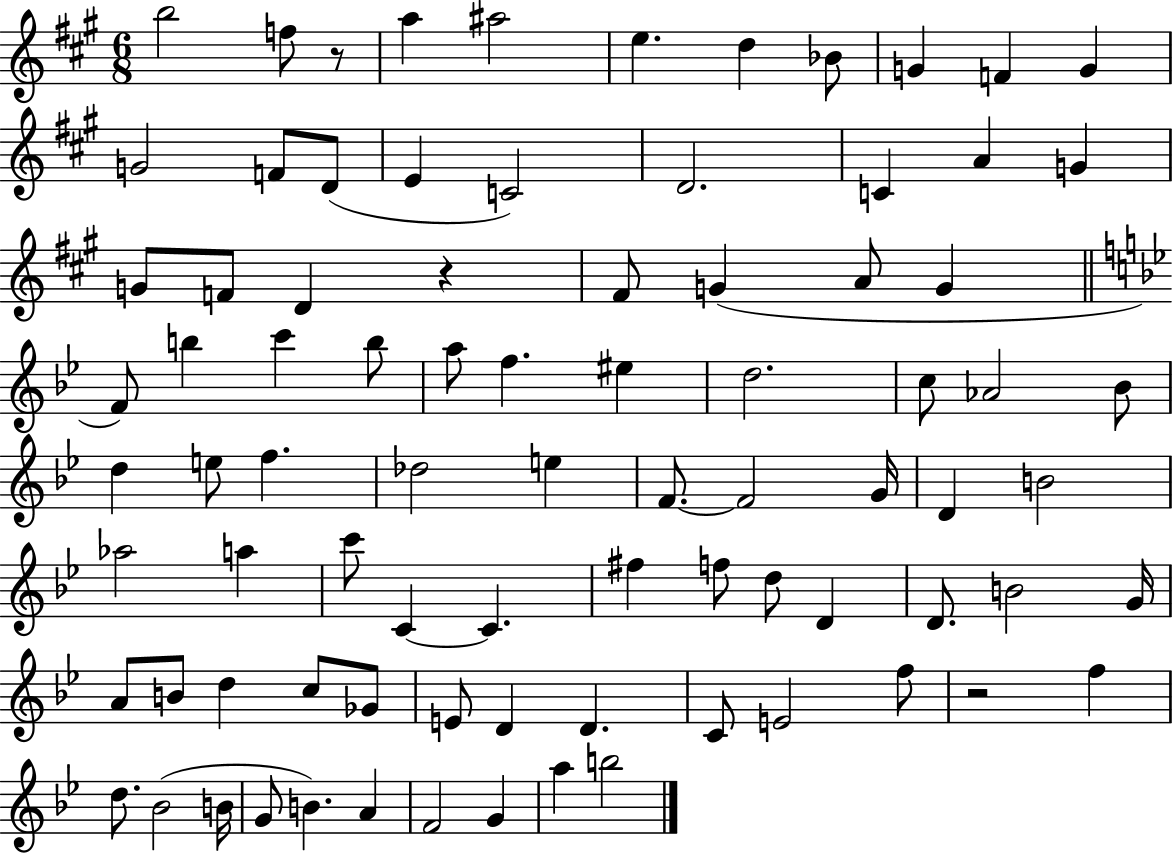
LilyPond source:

{
  \clef treble
  \numericTimeSignature
  \time 6/8
  \key a \major
  b''2 f''8 r8 | a''4 ais''2 | e''4. d''4 bes'8 | g'4 f'4 g'4 | \break g'2 f'8 d'8( | e'4 c'2) | d'2. | c'4 a'4 g'4 | \break g'8 f'8 d'4 r4 | fis'8 g'4( a'8 g'4 | \bar "||" \break \key g \minor f'8) b''4 c'''4 b''8 | a''8 f''4. eis''4 | d''2. | c''8 aes'2 bes'8 | \break d''4 e''8 f''4. | des''2 e''4 | f'8.~ f'2 g'16 | d'4 b'2 | \break aes''2 a''4 | c'''8 c'4~ c'4. | fis''4 f''8 d''8 d'4 | d'8. b'2 g'16 | \break a'8 b'8 d''4 c''8 ges'8 | e'8 d'4 d'4. | c'8 e'2 f''8 | r2 f''4 | \break d''8. bes'2( b'16 | g'8 b'4.) a'4 | f'2 g'4 | a''4 b''2 | \break \bar "|."
}